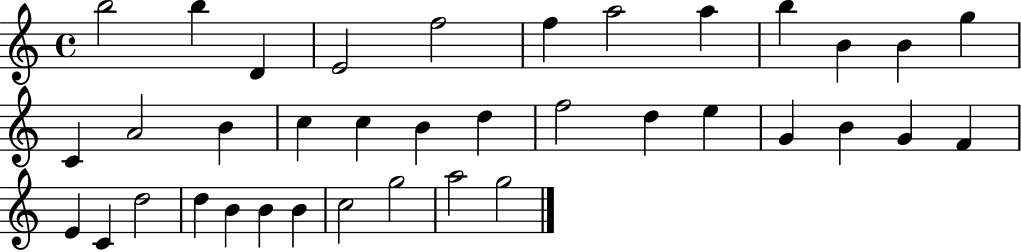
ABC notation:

X:1
T:
M:C
L:1/8
K:C
b4 b2 D2 | E4 f4 | f2 a4 a2 | b2 B2 B2 g2 |
C2 A4 B2 | c2 c2 B2 d2 | f4 d2 e2 | G2 B2 G2 F2 |
E2 C2 d4 | d2 B2 B2 B2 | c4 g4 | a4 g4 |]